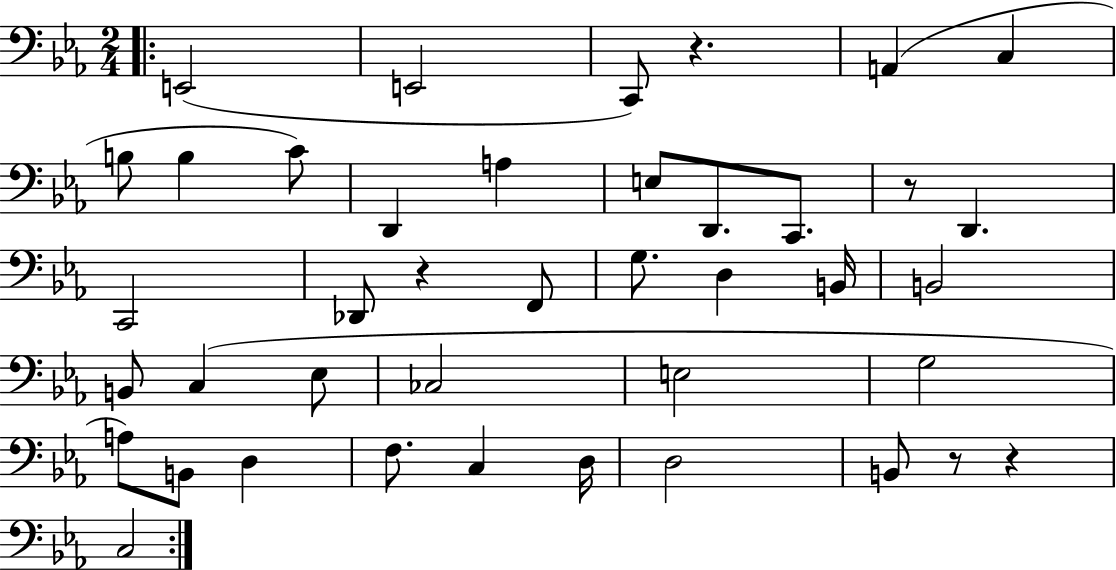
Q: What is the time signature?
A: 2/4